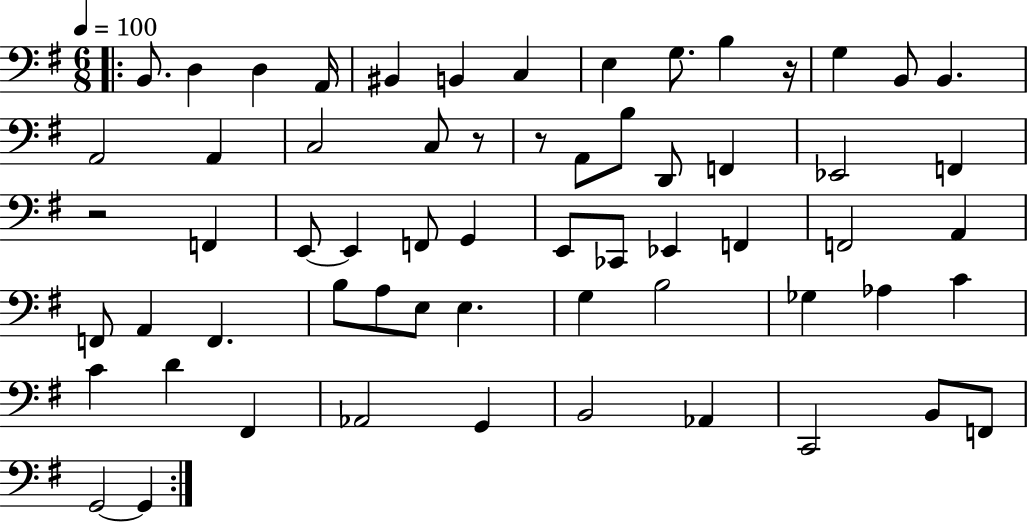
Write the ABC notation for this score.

X:1
T:
M:6/8
L:1/8
Q:1/4=100
K:G clef=bass
|: B,,3/2 D,2 D,2 A,,/2 | ^B,,2 =B,,2 C,2 | E,2 G,3/2 B,2 z/2 | G,2 B,, B,,3 |
A,,4 A,,2 | C,4 C, z | z A,, B, D,, =F,,2 | _E,,4 =F,,2 |
z4 =F,,2 | E,,- E,,2 =F,, G,,2 | E,, _C,, _E,,2 =F,,2 | =F,,4 A,,2 |
=F,, A,,2 =F,,3 | B, A, E, E,3 | G,2 B,4 | _G,2 _A,2 C2 |
C2 D2 F,,2 | _A,,4 G,,2 | B,,4 _A,,2 | C,,4 B,, =F,, |
G,,4- G,,2 :|